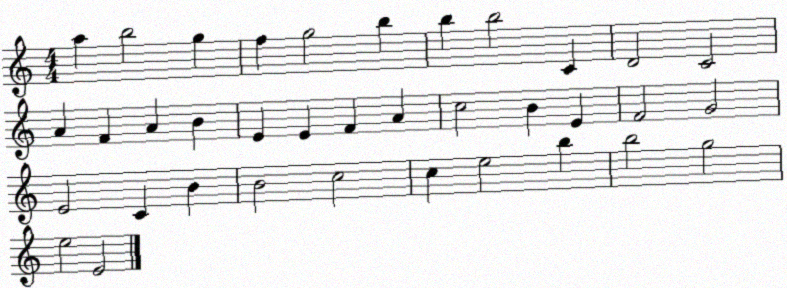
X:1
T:
M:4/4
L:1/8
K:C
a2 b4 g2 | f2 g4 b2 | b2 b4 C2 | D4 C4 |
A2 F2 A2 B2 | E2 E2 F2 A2 | c4 B2 E2 | F4 G4 |
E4 C2 B2 | B4 c4 | c2 e4 b2 | b4 g4 |
e4 E4 |]